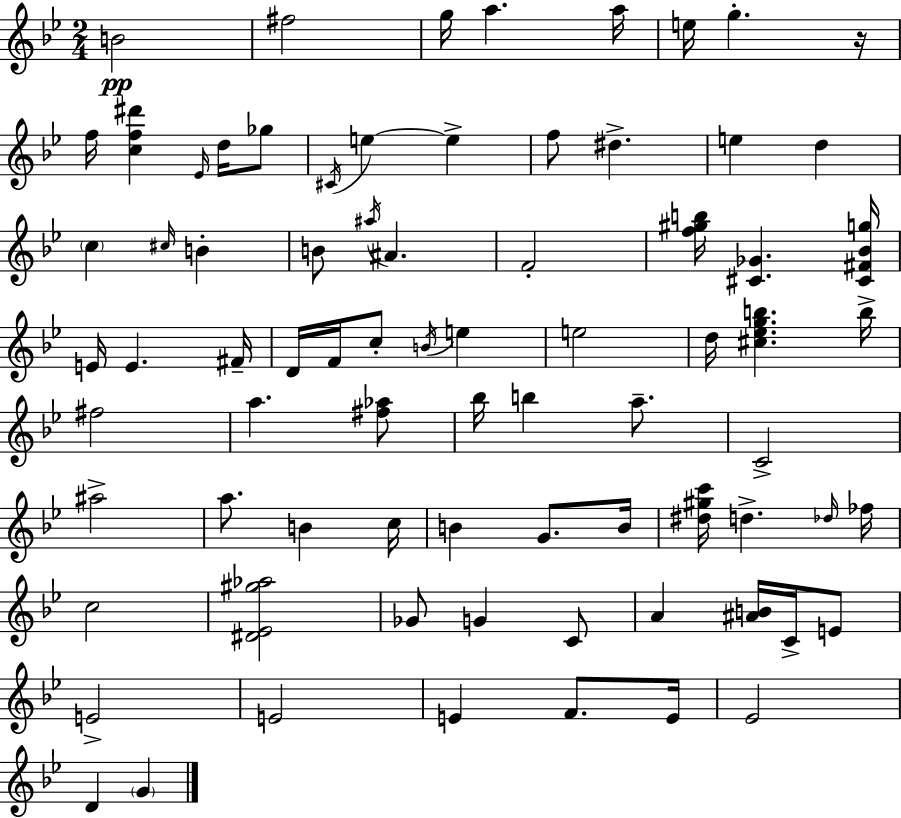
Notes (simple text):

B4/h F#5/h G5/s A5/q. A5/s E5/s G5/q. R/s F5/s [C5,F5,D#6]/q {Eb4/s} D5/s Gb5/e {C#4/s} E5/q E5/q F5/e D#5/q. E5/q D5/q C5/q {C#5/s} B4/q B4/e {A#5/s} A#4/q. F4/h [F5,G#5,B5]/s [C#4,Gb4]/q. [C#4,F#4,Bb4,G5]/s E4/s E4/q. F#4/s D4/s F4/s C5/e {B4/s} E5/q E5/h D5/s [C#5,Eb5,G5,B5]/q. B5/s F#5/h A5/q. [F#5,Ab5]/e Bb5/s B5/q A5/e. C4/h A#5/h A5/e. B4/q C5/s B4/q G4/e. B4/s [D#5,G#5,C6]/s D5/q. {Db5/s} Fb5/s C5/h [D#4,Eb4,G#5,Ab5]/h Gb4/e G4/q C4/e A4/q [A#4,B4]/s C4/s E4/e E4/h E4/h E4/q F4/e. E4/s Eb4/h D4/q G4/q